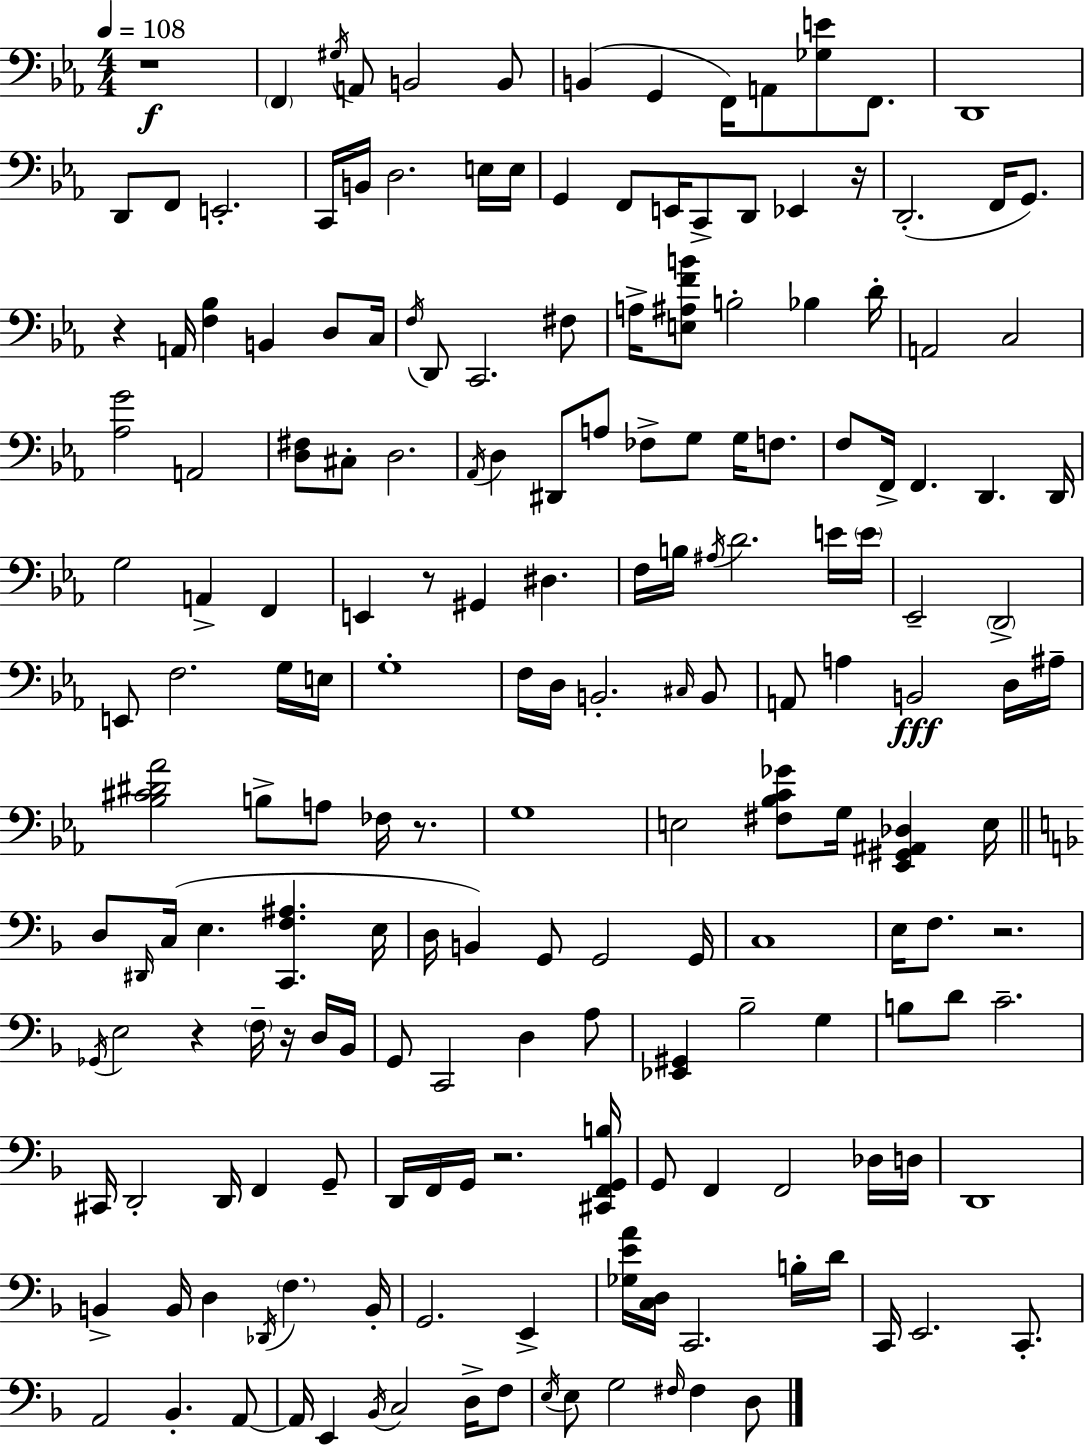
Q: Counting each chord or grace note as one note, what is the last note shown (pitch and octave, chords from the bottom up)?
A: D3